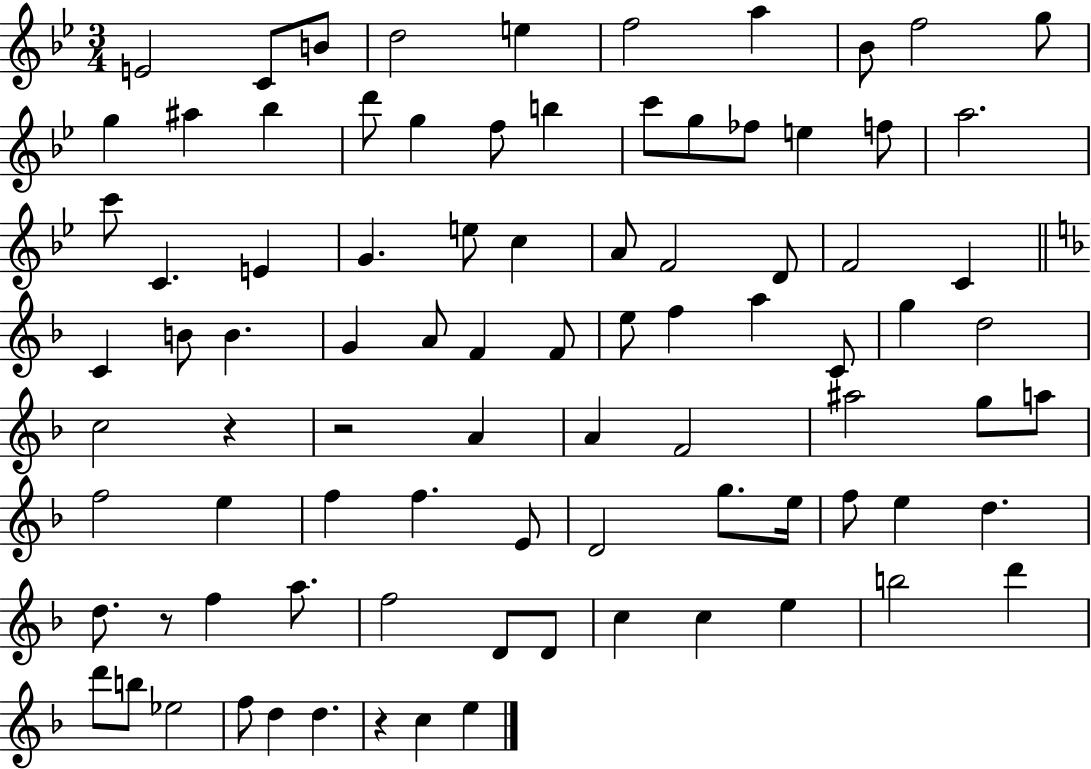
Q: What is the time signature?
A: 3/4